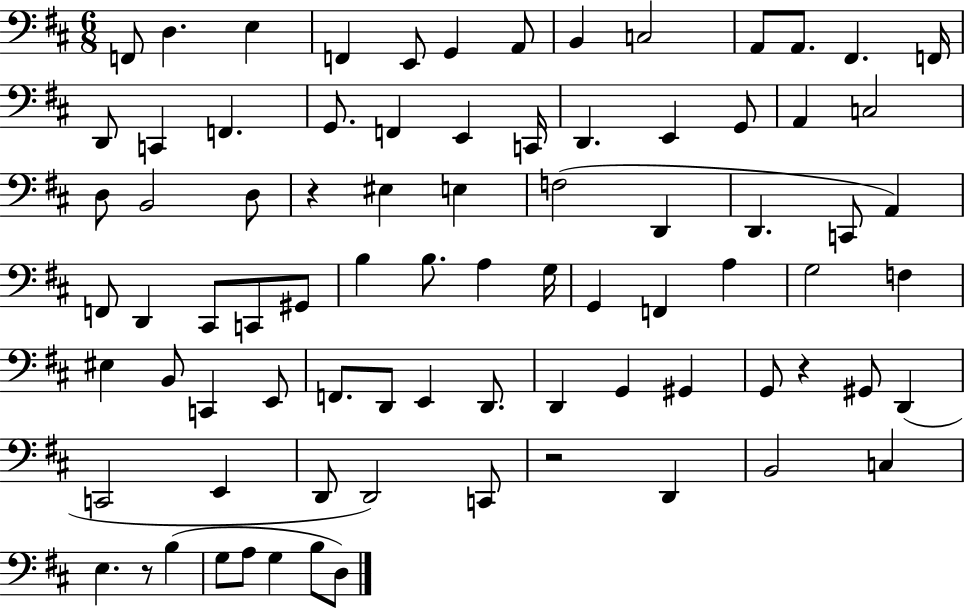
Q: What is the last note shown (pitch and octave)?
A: D3